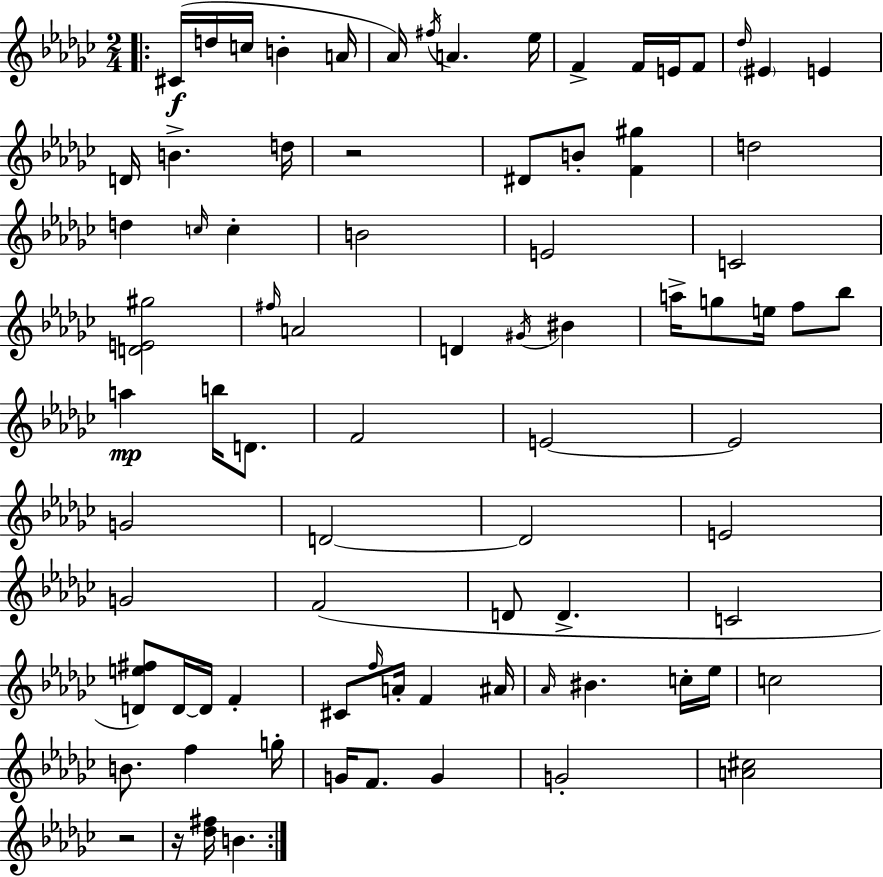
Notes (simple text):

C#4/s D5/s C5/s B4/q A4/s Ab4/s {F#5/s} A4/q. Eb5/s F4/q F4/s E4/s F4/e {Db5/s} E#4/q E4/q D4/s B4/q. D5/s R/h D#4/e B4/e [F4,G#5]/q D5/h D5/q {C5/s} C5/q B4/h E4/h C4/h [D4,E4,G#5]/h {F#5/s} A4/h D4/q {G#4/s} B#4/q A5/s G5/e E5/s F5/e Bb5/e A5/q B5/s D4/e. F4/h E4/h E4/h G4/h D4/h D4/h E4/h G4/h F4/h D4/e D4/q. C4/h [D4,E5,F#5]/e D4/s D4/s F4/q C#4/e {F5/s} A4/s F4/q A#4/s {Ab4/s} B#4/q. C5/s Eb5/s C5/h B4/e. F5/q G5/s G4/s F4/e. G4/q G4/h [A4,C#5]/h R/h R/s [Db5,F#5]/s B4/q.